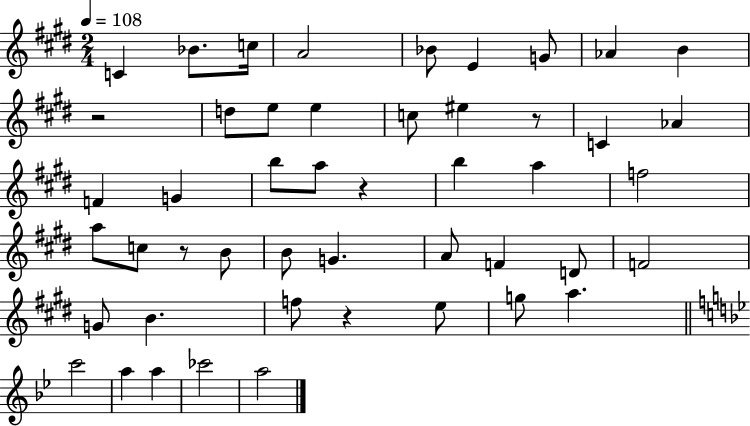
X:1
T:
M:2/4
L:1/8
Q:1/4=108
K:E
=C2 _B3/2 =c/2 | A4 | _B E2 =G | _A2 B2 |
z4 | =d e e2 | =c ^e2 z | =C2 _A2 |
=F2 =G2 | b a z2 | b2 a2 | =f4 |
a =c z B | B =G3 | A =F2 =D | =F4 |
=G B3 | =f z2 e | =g a3 ||
K:Gm
c'4 | a2 a2 | _c'4 | a4 |]